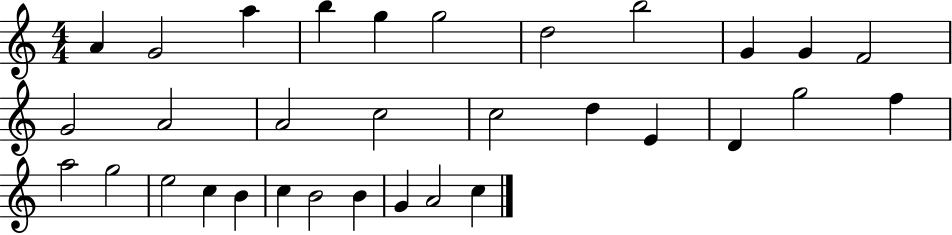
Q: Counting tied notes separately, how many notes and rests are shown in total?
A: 32